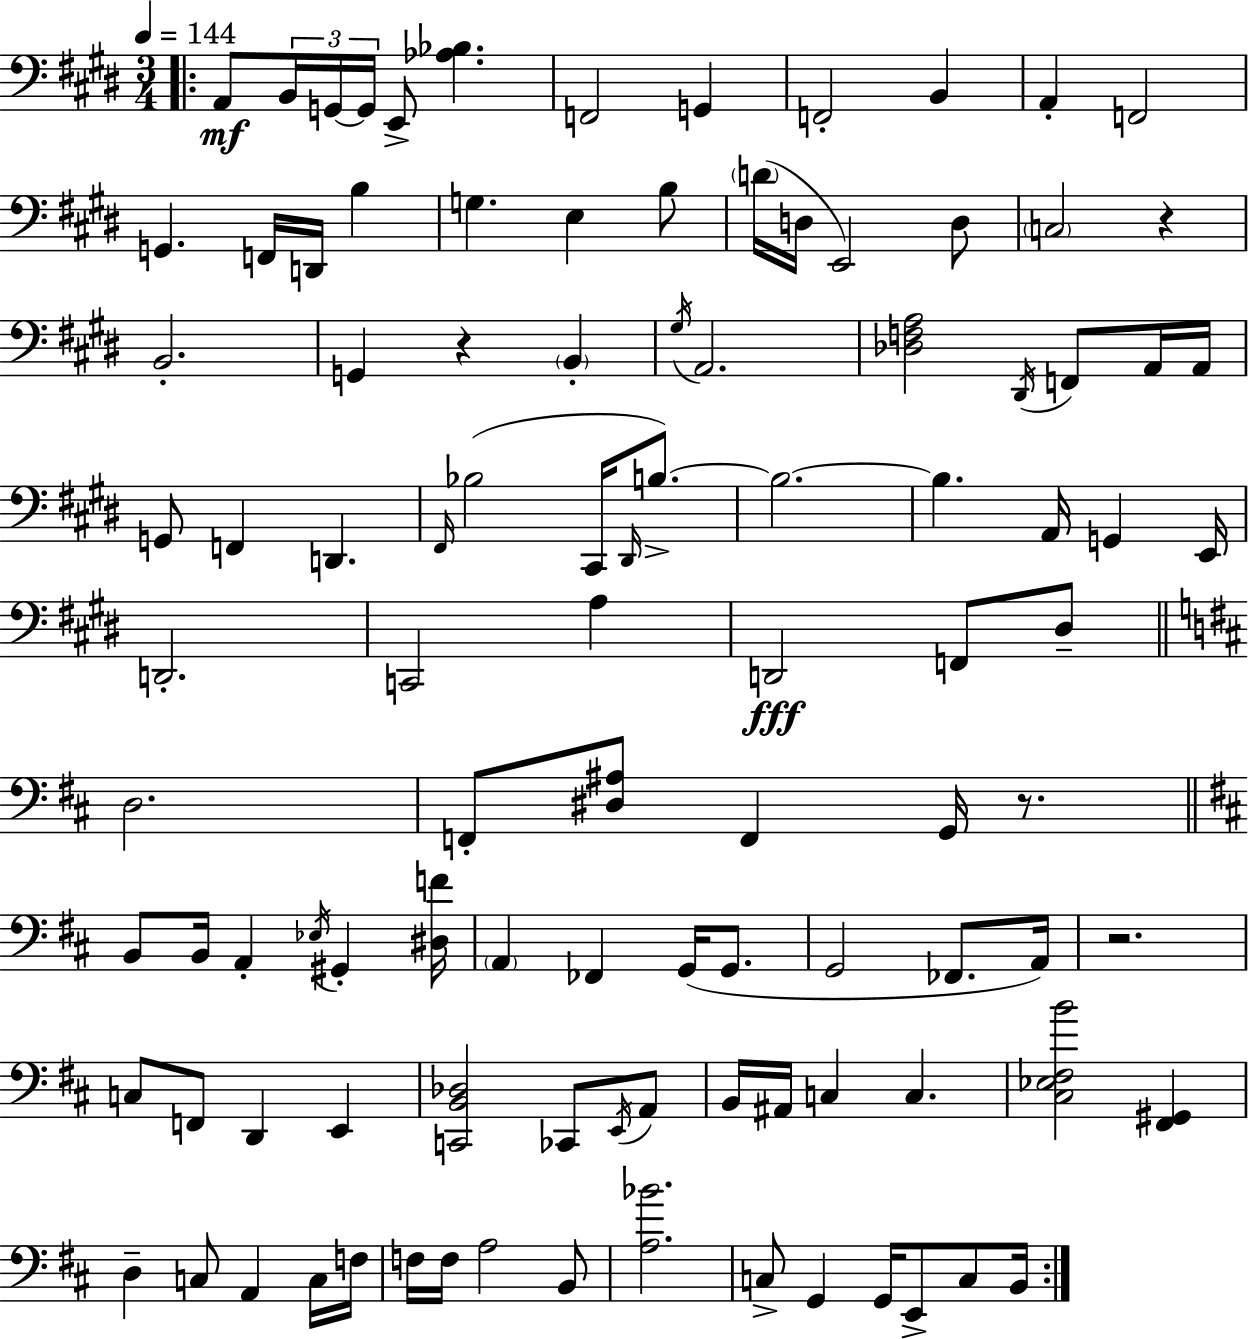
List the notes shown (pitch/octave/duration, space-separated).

A2/e 3(B2/s G2/s G2/s) E2/e [Ab3,Bb3]/q. F2/h G2/q F2/h B2/q A2/q F2/h G2/q. F2/s D2/s B3/q G3/q. E3/q B3/e D4/s D3/s E2/h D3/e C3/h R/q B2/h. G2/q R/q B2/q {G#3/s} A2/h. [Db3,F3,A3]/h {D#2/s} F2/e A2/s A2/s G2/e F2/q D2/q. {F#2/s} Bb3/h C#2/s {D#2/s} B3/e. B3/h. B3/q. A2/s G2/q E2/s D2/h. C2/h A3/q D2/h F2/e D#3/e D3/h. F2/e [D#3,A#3]/e F2/q G2/s R/e. B2/e B2/s A2/q {Eb3/s} G#2/q [D#3,F4]/s A2/q Fb2/q G2/s G2/e. G2/h Fb2/e. A2/s R/h. C3/e F2/e D2/q E2/q [C2,B2,Db3]/h Cb2/e {E2/s} A2/e B2/s A#2/s C3/q C3/q. [C#3,Eb3,F#3,B4]/h [F#2,G#2]/q D3/q C3/e A2/q C3/s F3/s F3/s F3/s A3/h B2/e [A3,Bb4]/h. C3/e G2/q G2/s E2/e C3/e B2/s